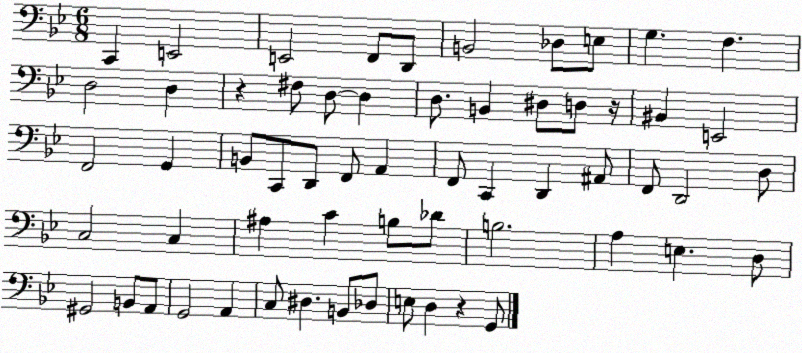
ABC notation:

X:1
T:
M:6/8
L:1/8
K:Bb clef=bass
C,,2 =E,,4 | =E,,4 F,, D,, | =B,,4 _D, =E, | G,3 F,3 |
D,4 D,2 | z2 ^F, D,- D,2 | D,3/2 =B,,2 ^D, =D, z/2 | ^B,,2 =E,,4 |
F,,4 G,,2 | =B,, C,, D,, F,, A,,2 | F,, C,,2 D,,2 ^A,, | F,, D,,4 D, |
C,4 C,2 | ^A,2 C2 =B, _D | =B,6 | A,2 =E,3 D, |
^G,,4 =B,, A,, | G,,4 A,,2 | C, ^D,3 =B,, _D, | =E, D,2 z2 G,, |]